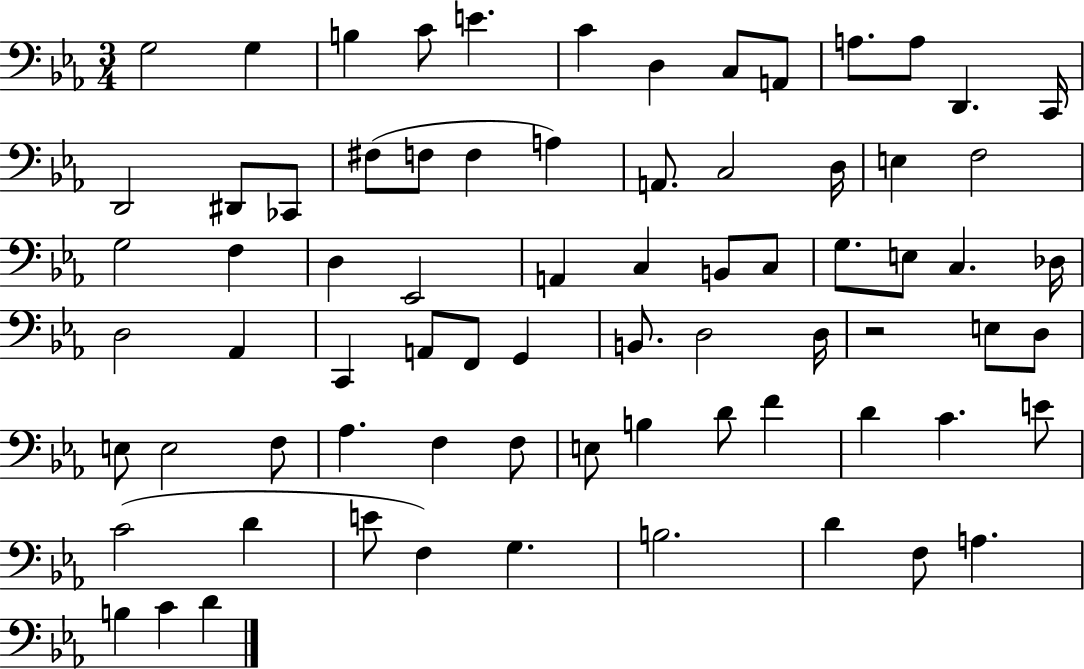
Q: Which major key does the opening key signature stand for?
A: Eb major